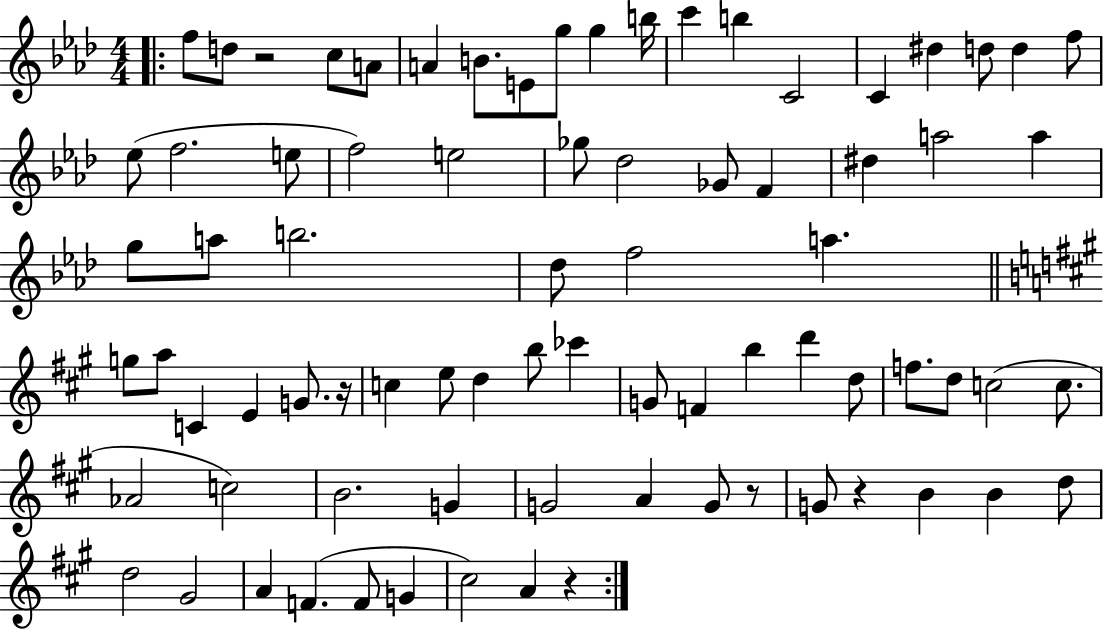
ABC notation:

X:1
T:
M:4/4
L:1/8
K:Ab
|: f =d z4 c =A | =A2 =B3/2 =E g g2 =b/2 | c'2 =b2 C4 | C2 ^d2 =d =d2 f |
(e f6 =e | f4) =e4 | _g d4 _G F2 | ^d2 =a4 =a2 |
g =a =b6 | d f4 =a3 ||
K:A
=g a =C2 E2 =G3/2 z/2 | =c2 e d2 b _c'2 | =G =F2 b2 d'2 d | =f3/2 d (=c4 =c3/2 |
_A4 =c4) | B6 =G2 | =G4 A2 =G z | =G z2 B2 B2 d |
d4 G4 | A2 (=F3 =F =G2 | c4) A2 z2 :|